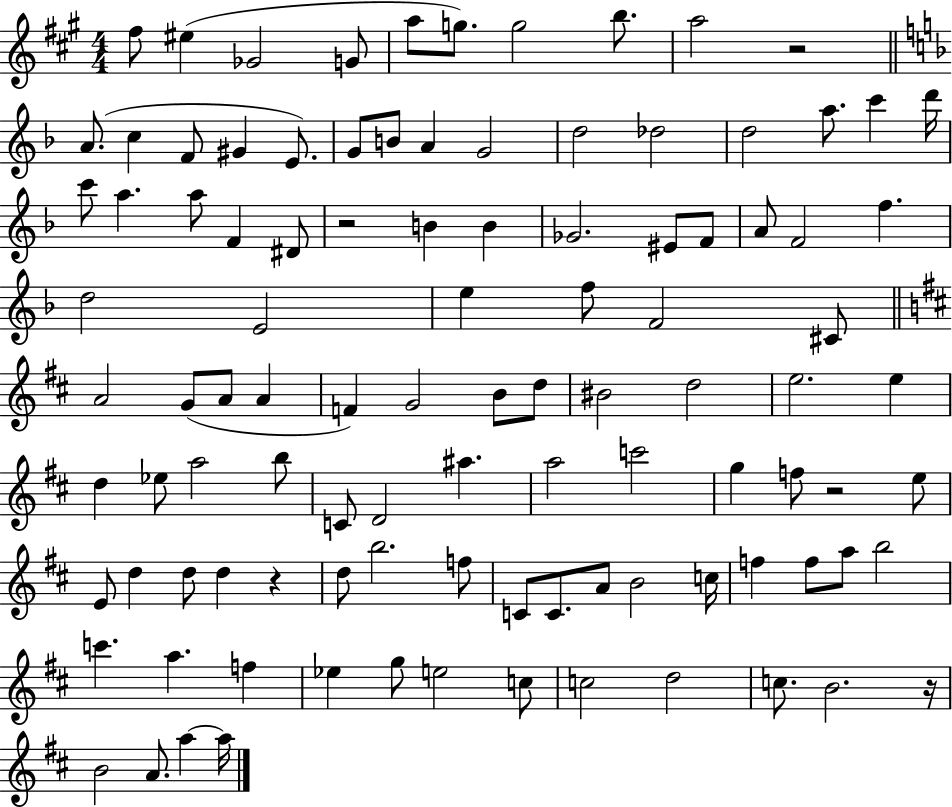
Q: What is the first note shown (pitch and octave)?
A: F#5